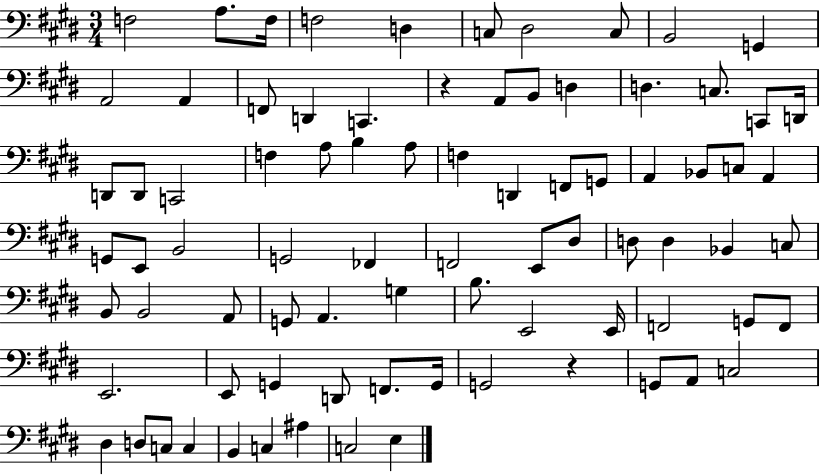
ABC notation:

X:1
T:
M:3/4
L:1/8
K:E clef=bass
=F,4 A,3/2 =F,/2 | =F,4 =D,2 | =C, D,4 =C, | B,,4 =G,,2 |
A,,4 A,,2 | =F,, =D,,2 =C,,3 | z2 A,, B,, =D,2 | =D,3 =C,3/2 =C,, =D,,/2 |
=D,, =D,, =C,,4 | =F,2 A, B,2 A, | =F,2 =D,,2 =F,, =G,, | A,,2 _B,, =C, A,,2 |
=G,, E,, B,,4 | =G,,4 _F,,2 | =F,,4 E,, D, | =D, =D,2 _B,,2 =C, |
B,, B,,4 A,, | =G,, A,,3 =G,2 | B,3/2 E,,4 E,,/2 | =F,,4 =G,, =F,, |
E,,6 | E,, =G,,2 =D,, =F,,3/2 =G,,/2 | =G,,4 z2 | =G,, A,, =C,4 |
D,2 =D, =C, =C,2 | B,,2 =C,2 ^A,2 | =C,4 E,2 |]